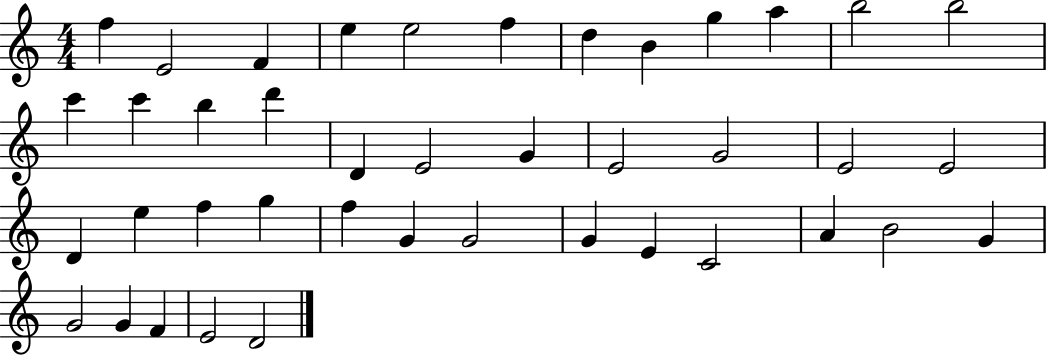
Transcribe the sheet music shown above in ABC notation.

X:1
T:
M:4/4
L:1/8
K:C
f2 E4 F2 | e2 e4 f2 | d2 B2 g2 a2 | b4 b4 |
c'2 c'2 b2 d'2 | D2 E4 G2 | E4 G4 | E4 E4 |
D2 e2 f2 g2 | f2 G2 G4 | G2 E2 C4 | A2 B4 G2 |
G4 G2 F2 | E4 D4 |]